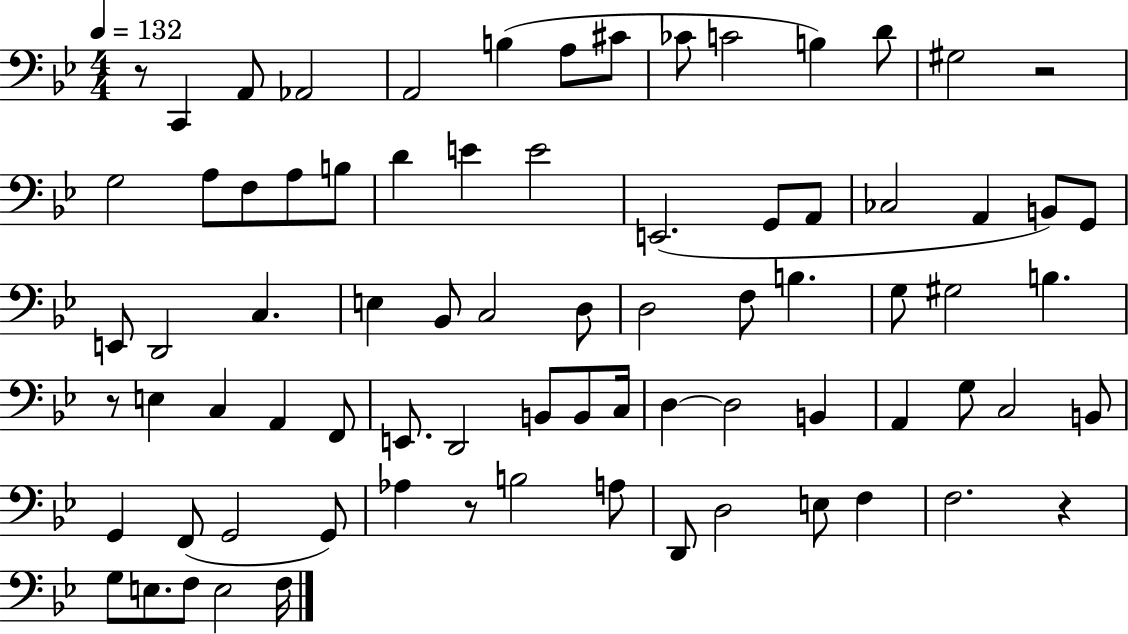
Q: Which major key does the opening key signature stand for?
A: Bb major